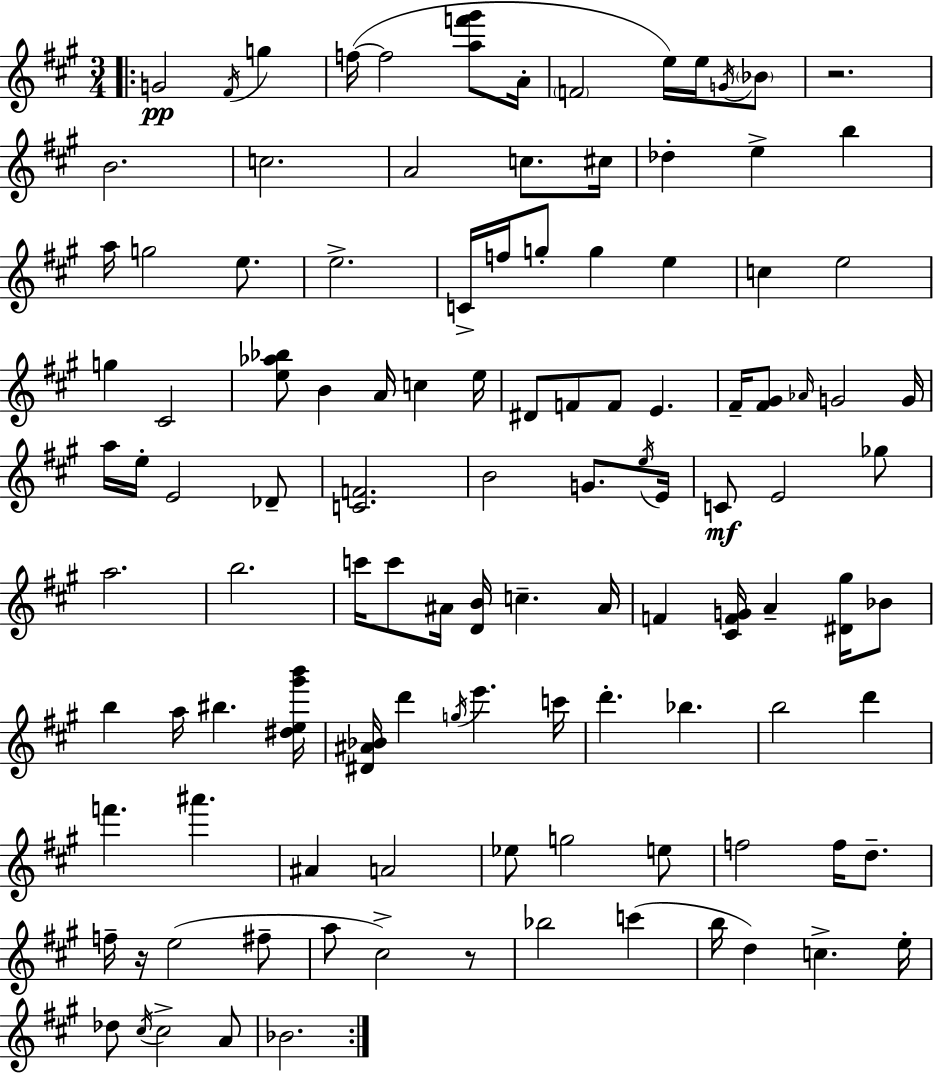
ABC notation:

X:1
T:
M:3/4
L:1/8
K:A
|: !pp!=G4 {/F/2} =g2 | (=f/2- =f4 [a=f'g'] .A/2 | =F4 e/2) e/2 {/=G/2} _B | z6 |
B6 | =c6 | A4 =c3/2 ^c/2 | ._d2 !accent!e2 b2 |
a/2 =g4 e3/2 | !accent!e6 | !accent!=C/2 =f/2 .=g =g2 e2 | =c2 e4 |
=g2 C4 | [e_a_b] =B2 =A/2 =c2 e/2 | ^D =F =F E3 | !tenuto!F/2 [FG] {_A/2} =G4 =G/2 |
a/2 .e/2 E4 !tenuto!_D | [=C=F]6 | B4 =G3/2 {/e/2} E/2 | !mf!=C E4 _g |
a6 | b6 | =c'/2 =c' ^A/2 [DB]/2 !tenuto!=c3 ^A/2 | =F2 [C=F=G]/2 !tenuto!A2 [^D^g]/2 _B |
b2 a/2 ^b3 [^deg'=b']/2 | [^D^A_B]/2 =d'2 {/=g/2} e'3 =c'/2 | .d'3 _b3 | b4 d'2 |
=f'3 ^a'3 | ^A2 =A4 | _e =g4 =e | =f4 =f/2 !tenuto!d3/2 |
!tenuto!=f/2 z/2 (e4 !tenuto!^f | a !accent!c4) z | _b4 (=c'2 | b/2 d2) !accent!=c3 .e/2 |
_d {/c/2} !accent!c4 A | _B6 :|